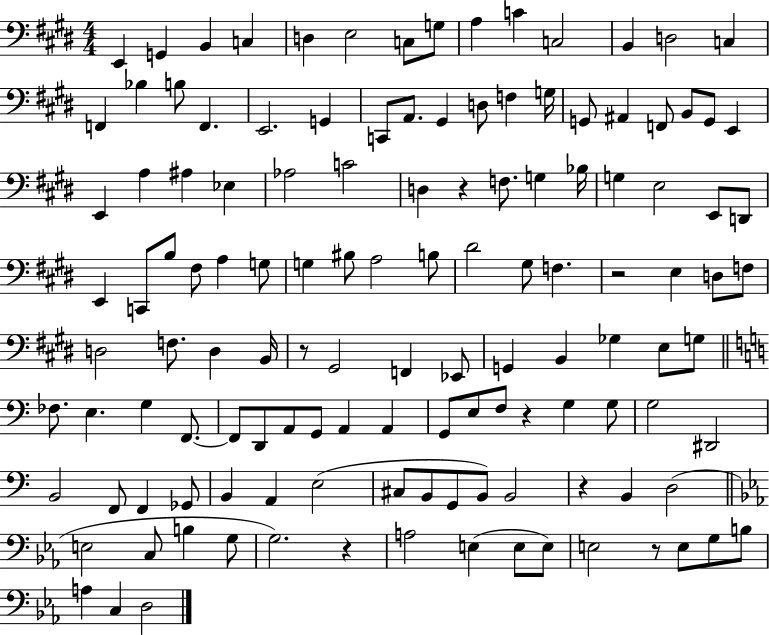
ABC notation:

X:1
T:
M:4/4
L:1/8
K:E clef=bass
E,,2 =G,,2 B,,2 =C,2 | =D,2 E,4 =C, =G, | A,2 =C2 =C,4 | B,,2 =D,4 =C,2 |
=F,,2 _B,2 =B, =F,,3 | E,,6 =G,,2 | =C,, A,,3/2 G,,2 =D, =F,2 =G,/2 | =G,, ^A,,2 =F,, B,, =G,, E,,2 |
E,,2 A,2 ^A,2 _E,2 | _A,4 =C4 | =D,2 z2 =F,3/2 =G,2 _B,/2 | =G,2 E,4 E,, =D,, |
E,,2 =C,, B, F, A,2 =G, | =G,2 ^B, A,4 =B, | D4 G, =F,3 | z4 E,2 =D, =F, |
=D,4 =F,3/2 =D,2 B,,/2 | z G,,4 =F,,2 _E,, | =G,,2 B,,2 _G,2 E, =G, ||
K:C clef=bass
_F,3/2 E,3 G,2 =F,,3/2- | F,, D,, A,, G,, A,,2 A,,2 | G,, E, F, z2 G,2 G, | G,4 ^D,,4 |
B,,4 F,, F,,2 _G,, | B,,2 A,,2 (E,4 | ^C, B,, G,, B,,) B,,4 | z2 B,,2 (D,4 ||
K:Eb clef=bass
=E,4 C, =B,2 G, | G,6) z2 | =A,4 (=E,2 =E, =E,) | =E,4 z =E, G, =B, |
=A,2 C,2 D,4 |]